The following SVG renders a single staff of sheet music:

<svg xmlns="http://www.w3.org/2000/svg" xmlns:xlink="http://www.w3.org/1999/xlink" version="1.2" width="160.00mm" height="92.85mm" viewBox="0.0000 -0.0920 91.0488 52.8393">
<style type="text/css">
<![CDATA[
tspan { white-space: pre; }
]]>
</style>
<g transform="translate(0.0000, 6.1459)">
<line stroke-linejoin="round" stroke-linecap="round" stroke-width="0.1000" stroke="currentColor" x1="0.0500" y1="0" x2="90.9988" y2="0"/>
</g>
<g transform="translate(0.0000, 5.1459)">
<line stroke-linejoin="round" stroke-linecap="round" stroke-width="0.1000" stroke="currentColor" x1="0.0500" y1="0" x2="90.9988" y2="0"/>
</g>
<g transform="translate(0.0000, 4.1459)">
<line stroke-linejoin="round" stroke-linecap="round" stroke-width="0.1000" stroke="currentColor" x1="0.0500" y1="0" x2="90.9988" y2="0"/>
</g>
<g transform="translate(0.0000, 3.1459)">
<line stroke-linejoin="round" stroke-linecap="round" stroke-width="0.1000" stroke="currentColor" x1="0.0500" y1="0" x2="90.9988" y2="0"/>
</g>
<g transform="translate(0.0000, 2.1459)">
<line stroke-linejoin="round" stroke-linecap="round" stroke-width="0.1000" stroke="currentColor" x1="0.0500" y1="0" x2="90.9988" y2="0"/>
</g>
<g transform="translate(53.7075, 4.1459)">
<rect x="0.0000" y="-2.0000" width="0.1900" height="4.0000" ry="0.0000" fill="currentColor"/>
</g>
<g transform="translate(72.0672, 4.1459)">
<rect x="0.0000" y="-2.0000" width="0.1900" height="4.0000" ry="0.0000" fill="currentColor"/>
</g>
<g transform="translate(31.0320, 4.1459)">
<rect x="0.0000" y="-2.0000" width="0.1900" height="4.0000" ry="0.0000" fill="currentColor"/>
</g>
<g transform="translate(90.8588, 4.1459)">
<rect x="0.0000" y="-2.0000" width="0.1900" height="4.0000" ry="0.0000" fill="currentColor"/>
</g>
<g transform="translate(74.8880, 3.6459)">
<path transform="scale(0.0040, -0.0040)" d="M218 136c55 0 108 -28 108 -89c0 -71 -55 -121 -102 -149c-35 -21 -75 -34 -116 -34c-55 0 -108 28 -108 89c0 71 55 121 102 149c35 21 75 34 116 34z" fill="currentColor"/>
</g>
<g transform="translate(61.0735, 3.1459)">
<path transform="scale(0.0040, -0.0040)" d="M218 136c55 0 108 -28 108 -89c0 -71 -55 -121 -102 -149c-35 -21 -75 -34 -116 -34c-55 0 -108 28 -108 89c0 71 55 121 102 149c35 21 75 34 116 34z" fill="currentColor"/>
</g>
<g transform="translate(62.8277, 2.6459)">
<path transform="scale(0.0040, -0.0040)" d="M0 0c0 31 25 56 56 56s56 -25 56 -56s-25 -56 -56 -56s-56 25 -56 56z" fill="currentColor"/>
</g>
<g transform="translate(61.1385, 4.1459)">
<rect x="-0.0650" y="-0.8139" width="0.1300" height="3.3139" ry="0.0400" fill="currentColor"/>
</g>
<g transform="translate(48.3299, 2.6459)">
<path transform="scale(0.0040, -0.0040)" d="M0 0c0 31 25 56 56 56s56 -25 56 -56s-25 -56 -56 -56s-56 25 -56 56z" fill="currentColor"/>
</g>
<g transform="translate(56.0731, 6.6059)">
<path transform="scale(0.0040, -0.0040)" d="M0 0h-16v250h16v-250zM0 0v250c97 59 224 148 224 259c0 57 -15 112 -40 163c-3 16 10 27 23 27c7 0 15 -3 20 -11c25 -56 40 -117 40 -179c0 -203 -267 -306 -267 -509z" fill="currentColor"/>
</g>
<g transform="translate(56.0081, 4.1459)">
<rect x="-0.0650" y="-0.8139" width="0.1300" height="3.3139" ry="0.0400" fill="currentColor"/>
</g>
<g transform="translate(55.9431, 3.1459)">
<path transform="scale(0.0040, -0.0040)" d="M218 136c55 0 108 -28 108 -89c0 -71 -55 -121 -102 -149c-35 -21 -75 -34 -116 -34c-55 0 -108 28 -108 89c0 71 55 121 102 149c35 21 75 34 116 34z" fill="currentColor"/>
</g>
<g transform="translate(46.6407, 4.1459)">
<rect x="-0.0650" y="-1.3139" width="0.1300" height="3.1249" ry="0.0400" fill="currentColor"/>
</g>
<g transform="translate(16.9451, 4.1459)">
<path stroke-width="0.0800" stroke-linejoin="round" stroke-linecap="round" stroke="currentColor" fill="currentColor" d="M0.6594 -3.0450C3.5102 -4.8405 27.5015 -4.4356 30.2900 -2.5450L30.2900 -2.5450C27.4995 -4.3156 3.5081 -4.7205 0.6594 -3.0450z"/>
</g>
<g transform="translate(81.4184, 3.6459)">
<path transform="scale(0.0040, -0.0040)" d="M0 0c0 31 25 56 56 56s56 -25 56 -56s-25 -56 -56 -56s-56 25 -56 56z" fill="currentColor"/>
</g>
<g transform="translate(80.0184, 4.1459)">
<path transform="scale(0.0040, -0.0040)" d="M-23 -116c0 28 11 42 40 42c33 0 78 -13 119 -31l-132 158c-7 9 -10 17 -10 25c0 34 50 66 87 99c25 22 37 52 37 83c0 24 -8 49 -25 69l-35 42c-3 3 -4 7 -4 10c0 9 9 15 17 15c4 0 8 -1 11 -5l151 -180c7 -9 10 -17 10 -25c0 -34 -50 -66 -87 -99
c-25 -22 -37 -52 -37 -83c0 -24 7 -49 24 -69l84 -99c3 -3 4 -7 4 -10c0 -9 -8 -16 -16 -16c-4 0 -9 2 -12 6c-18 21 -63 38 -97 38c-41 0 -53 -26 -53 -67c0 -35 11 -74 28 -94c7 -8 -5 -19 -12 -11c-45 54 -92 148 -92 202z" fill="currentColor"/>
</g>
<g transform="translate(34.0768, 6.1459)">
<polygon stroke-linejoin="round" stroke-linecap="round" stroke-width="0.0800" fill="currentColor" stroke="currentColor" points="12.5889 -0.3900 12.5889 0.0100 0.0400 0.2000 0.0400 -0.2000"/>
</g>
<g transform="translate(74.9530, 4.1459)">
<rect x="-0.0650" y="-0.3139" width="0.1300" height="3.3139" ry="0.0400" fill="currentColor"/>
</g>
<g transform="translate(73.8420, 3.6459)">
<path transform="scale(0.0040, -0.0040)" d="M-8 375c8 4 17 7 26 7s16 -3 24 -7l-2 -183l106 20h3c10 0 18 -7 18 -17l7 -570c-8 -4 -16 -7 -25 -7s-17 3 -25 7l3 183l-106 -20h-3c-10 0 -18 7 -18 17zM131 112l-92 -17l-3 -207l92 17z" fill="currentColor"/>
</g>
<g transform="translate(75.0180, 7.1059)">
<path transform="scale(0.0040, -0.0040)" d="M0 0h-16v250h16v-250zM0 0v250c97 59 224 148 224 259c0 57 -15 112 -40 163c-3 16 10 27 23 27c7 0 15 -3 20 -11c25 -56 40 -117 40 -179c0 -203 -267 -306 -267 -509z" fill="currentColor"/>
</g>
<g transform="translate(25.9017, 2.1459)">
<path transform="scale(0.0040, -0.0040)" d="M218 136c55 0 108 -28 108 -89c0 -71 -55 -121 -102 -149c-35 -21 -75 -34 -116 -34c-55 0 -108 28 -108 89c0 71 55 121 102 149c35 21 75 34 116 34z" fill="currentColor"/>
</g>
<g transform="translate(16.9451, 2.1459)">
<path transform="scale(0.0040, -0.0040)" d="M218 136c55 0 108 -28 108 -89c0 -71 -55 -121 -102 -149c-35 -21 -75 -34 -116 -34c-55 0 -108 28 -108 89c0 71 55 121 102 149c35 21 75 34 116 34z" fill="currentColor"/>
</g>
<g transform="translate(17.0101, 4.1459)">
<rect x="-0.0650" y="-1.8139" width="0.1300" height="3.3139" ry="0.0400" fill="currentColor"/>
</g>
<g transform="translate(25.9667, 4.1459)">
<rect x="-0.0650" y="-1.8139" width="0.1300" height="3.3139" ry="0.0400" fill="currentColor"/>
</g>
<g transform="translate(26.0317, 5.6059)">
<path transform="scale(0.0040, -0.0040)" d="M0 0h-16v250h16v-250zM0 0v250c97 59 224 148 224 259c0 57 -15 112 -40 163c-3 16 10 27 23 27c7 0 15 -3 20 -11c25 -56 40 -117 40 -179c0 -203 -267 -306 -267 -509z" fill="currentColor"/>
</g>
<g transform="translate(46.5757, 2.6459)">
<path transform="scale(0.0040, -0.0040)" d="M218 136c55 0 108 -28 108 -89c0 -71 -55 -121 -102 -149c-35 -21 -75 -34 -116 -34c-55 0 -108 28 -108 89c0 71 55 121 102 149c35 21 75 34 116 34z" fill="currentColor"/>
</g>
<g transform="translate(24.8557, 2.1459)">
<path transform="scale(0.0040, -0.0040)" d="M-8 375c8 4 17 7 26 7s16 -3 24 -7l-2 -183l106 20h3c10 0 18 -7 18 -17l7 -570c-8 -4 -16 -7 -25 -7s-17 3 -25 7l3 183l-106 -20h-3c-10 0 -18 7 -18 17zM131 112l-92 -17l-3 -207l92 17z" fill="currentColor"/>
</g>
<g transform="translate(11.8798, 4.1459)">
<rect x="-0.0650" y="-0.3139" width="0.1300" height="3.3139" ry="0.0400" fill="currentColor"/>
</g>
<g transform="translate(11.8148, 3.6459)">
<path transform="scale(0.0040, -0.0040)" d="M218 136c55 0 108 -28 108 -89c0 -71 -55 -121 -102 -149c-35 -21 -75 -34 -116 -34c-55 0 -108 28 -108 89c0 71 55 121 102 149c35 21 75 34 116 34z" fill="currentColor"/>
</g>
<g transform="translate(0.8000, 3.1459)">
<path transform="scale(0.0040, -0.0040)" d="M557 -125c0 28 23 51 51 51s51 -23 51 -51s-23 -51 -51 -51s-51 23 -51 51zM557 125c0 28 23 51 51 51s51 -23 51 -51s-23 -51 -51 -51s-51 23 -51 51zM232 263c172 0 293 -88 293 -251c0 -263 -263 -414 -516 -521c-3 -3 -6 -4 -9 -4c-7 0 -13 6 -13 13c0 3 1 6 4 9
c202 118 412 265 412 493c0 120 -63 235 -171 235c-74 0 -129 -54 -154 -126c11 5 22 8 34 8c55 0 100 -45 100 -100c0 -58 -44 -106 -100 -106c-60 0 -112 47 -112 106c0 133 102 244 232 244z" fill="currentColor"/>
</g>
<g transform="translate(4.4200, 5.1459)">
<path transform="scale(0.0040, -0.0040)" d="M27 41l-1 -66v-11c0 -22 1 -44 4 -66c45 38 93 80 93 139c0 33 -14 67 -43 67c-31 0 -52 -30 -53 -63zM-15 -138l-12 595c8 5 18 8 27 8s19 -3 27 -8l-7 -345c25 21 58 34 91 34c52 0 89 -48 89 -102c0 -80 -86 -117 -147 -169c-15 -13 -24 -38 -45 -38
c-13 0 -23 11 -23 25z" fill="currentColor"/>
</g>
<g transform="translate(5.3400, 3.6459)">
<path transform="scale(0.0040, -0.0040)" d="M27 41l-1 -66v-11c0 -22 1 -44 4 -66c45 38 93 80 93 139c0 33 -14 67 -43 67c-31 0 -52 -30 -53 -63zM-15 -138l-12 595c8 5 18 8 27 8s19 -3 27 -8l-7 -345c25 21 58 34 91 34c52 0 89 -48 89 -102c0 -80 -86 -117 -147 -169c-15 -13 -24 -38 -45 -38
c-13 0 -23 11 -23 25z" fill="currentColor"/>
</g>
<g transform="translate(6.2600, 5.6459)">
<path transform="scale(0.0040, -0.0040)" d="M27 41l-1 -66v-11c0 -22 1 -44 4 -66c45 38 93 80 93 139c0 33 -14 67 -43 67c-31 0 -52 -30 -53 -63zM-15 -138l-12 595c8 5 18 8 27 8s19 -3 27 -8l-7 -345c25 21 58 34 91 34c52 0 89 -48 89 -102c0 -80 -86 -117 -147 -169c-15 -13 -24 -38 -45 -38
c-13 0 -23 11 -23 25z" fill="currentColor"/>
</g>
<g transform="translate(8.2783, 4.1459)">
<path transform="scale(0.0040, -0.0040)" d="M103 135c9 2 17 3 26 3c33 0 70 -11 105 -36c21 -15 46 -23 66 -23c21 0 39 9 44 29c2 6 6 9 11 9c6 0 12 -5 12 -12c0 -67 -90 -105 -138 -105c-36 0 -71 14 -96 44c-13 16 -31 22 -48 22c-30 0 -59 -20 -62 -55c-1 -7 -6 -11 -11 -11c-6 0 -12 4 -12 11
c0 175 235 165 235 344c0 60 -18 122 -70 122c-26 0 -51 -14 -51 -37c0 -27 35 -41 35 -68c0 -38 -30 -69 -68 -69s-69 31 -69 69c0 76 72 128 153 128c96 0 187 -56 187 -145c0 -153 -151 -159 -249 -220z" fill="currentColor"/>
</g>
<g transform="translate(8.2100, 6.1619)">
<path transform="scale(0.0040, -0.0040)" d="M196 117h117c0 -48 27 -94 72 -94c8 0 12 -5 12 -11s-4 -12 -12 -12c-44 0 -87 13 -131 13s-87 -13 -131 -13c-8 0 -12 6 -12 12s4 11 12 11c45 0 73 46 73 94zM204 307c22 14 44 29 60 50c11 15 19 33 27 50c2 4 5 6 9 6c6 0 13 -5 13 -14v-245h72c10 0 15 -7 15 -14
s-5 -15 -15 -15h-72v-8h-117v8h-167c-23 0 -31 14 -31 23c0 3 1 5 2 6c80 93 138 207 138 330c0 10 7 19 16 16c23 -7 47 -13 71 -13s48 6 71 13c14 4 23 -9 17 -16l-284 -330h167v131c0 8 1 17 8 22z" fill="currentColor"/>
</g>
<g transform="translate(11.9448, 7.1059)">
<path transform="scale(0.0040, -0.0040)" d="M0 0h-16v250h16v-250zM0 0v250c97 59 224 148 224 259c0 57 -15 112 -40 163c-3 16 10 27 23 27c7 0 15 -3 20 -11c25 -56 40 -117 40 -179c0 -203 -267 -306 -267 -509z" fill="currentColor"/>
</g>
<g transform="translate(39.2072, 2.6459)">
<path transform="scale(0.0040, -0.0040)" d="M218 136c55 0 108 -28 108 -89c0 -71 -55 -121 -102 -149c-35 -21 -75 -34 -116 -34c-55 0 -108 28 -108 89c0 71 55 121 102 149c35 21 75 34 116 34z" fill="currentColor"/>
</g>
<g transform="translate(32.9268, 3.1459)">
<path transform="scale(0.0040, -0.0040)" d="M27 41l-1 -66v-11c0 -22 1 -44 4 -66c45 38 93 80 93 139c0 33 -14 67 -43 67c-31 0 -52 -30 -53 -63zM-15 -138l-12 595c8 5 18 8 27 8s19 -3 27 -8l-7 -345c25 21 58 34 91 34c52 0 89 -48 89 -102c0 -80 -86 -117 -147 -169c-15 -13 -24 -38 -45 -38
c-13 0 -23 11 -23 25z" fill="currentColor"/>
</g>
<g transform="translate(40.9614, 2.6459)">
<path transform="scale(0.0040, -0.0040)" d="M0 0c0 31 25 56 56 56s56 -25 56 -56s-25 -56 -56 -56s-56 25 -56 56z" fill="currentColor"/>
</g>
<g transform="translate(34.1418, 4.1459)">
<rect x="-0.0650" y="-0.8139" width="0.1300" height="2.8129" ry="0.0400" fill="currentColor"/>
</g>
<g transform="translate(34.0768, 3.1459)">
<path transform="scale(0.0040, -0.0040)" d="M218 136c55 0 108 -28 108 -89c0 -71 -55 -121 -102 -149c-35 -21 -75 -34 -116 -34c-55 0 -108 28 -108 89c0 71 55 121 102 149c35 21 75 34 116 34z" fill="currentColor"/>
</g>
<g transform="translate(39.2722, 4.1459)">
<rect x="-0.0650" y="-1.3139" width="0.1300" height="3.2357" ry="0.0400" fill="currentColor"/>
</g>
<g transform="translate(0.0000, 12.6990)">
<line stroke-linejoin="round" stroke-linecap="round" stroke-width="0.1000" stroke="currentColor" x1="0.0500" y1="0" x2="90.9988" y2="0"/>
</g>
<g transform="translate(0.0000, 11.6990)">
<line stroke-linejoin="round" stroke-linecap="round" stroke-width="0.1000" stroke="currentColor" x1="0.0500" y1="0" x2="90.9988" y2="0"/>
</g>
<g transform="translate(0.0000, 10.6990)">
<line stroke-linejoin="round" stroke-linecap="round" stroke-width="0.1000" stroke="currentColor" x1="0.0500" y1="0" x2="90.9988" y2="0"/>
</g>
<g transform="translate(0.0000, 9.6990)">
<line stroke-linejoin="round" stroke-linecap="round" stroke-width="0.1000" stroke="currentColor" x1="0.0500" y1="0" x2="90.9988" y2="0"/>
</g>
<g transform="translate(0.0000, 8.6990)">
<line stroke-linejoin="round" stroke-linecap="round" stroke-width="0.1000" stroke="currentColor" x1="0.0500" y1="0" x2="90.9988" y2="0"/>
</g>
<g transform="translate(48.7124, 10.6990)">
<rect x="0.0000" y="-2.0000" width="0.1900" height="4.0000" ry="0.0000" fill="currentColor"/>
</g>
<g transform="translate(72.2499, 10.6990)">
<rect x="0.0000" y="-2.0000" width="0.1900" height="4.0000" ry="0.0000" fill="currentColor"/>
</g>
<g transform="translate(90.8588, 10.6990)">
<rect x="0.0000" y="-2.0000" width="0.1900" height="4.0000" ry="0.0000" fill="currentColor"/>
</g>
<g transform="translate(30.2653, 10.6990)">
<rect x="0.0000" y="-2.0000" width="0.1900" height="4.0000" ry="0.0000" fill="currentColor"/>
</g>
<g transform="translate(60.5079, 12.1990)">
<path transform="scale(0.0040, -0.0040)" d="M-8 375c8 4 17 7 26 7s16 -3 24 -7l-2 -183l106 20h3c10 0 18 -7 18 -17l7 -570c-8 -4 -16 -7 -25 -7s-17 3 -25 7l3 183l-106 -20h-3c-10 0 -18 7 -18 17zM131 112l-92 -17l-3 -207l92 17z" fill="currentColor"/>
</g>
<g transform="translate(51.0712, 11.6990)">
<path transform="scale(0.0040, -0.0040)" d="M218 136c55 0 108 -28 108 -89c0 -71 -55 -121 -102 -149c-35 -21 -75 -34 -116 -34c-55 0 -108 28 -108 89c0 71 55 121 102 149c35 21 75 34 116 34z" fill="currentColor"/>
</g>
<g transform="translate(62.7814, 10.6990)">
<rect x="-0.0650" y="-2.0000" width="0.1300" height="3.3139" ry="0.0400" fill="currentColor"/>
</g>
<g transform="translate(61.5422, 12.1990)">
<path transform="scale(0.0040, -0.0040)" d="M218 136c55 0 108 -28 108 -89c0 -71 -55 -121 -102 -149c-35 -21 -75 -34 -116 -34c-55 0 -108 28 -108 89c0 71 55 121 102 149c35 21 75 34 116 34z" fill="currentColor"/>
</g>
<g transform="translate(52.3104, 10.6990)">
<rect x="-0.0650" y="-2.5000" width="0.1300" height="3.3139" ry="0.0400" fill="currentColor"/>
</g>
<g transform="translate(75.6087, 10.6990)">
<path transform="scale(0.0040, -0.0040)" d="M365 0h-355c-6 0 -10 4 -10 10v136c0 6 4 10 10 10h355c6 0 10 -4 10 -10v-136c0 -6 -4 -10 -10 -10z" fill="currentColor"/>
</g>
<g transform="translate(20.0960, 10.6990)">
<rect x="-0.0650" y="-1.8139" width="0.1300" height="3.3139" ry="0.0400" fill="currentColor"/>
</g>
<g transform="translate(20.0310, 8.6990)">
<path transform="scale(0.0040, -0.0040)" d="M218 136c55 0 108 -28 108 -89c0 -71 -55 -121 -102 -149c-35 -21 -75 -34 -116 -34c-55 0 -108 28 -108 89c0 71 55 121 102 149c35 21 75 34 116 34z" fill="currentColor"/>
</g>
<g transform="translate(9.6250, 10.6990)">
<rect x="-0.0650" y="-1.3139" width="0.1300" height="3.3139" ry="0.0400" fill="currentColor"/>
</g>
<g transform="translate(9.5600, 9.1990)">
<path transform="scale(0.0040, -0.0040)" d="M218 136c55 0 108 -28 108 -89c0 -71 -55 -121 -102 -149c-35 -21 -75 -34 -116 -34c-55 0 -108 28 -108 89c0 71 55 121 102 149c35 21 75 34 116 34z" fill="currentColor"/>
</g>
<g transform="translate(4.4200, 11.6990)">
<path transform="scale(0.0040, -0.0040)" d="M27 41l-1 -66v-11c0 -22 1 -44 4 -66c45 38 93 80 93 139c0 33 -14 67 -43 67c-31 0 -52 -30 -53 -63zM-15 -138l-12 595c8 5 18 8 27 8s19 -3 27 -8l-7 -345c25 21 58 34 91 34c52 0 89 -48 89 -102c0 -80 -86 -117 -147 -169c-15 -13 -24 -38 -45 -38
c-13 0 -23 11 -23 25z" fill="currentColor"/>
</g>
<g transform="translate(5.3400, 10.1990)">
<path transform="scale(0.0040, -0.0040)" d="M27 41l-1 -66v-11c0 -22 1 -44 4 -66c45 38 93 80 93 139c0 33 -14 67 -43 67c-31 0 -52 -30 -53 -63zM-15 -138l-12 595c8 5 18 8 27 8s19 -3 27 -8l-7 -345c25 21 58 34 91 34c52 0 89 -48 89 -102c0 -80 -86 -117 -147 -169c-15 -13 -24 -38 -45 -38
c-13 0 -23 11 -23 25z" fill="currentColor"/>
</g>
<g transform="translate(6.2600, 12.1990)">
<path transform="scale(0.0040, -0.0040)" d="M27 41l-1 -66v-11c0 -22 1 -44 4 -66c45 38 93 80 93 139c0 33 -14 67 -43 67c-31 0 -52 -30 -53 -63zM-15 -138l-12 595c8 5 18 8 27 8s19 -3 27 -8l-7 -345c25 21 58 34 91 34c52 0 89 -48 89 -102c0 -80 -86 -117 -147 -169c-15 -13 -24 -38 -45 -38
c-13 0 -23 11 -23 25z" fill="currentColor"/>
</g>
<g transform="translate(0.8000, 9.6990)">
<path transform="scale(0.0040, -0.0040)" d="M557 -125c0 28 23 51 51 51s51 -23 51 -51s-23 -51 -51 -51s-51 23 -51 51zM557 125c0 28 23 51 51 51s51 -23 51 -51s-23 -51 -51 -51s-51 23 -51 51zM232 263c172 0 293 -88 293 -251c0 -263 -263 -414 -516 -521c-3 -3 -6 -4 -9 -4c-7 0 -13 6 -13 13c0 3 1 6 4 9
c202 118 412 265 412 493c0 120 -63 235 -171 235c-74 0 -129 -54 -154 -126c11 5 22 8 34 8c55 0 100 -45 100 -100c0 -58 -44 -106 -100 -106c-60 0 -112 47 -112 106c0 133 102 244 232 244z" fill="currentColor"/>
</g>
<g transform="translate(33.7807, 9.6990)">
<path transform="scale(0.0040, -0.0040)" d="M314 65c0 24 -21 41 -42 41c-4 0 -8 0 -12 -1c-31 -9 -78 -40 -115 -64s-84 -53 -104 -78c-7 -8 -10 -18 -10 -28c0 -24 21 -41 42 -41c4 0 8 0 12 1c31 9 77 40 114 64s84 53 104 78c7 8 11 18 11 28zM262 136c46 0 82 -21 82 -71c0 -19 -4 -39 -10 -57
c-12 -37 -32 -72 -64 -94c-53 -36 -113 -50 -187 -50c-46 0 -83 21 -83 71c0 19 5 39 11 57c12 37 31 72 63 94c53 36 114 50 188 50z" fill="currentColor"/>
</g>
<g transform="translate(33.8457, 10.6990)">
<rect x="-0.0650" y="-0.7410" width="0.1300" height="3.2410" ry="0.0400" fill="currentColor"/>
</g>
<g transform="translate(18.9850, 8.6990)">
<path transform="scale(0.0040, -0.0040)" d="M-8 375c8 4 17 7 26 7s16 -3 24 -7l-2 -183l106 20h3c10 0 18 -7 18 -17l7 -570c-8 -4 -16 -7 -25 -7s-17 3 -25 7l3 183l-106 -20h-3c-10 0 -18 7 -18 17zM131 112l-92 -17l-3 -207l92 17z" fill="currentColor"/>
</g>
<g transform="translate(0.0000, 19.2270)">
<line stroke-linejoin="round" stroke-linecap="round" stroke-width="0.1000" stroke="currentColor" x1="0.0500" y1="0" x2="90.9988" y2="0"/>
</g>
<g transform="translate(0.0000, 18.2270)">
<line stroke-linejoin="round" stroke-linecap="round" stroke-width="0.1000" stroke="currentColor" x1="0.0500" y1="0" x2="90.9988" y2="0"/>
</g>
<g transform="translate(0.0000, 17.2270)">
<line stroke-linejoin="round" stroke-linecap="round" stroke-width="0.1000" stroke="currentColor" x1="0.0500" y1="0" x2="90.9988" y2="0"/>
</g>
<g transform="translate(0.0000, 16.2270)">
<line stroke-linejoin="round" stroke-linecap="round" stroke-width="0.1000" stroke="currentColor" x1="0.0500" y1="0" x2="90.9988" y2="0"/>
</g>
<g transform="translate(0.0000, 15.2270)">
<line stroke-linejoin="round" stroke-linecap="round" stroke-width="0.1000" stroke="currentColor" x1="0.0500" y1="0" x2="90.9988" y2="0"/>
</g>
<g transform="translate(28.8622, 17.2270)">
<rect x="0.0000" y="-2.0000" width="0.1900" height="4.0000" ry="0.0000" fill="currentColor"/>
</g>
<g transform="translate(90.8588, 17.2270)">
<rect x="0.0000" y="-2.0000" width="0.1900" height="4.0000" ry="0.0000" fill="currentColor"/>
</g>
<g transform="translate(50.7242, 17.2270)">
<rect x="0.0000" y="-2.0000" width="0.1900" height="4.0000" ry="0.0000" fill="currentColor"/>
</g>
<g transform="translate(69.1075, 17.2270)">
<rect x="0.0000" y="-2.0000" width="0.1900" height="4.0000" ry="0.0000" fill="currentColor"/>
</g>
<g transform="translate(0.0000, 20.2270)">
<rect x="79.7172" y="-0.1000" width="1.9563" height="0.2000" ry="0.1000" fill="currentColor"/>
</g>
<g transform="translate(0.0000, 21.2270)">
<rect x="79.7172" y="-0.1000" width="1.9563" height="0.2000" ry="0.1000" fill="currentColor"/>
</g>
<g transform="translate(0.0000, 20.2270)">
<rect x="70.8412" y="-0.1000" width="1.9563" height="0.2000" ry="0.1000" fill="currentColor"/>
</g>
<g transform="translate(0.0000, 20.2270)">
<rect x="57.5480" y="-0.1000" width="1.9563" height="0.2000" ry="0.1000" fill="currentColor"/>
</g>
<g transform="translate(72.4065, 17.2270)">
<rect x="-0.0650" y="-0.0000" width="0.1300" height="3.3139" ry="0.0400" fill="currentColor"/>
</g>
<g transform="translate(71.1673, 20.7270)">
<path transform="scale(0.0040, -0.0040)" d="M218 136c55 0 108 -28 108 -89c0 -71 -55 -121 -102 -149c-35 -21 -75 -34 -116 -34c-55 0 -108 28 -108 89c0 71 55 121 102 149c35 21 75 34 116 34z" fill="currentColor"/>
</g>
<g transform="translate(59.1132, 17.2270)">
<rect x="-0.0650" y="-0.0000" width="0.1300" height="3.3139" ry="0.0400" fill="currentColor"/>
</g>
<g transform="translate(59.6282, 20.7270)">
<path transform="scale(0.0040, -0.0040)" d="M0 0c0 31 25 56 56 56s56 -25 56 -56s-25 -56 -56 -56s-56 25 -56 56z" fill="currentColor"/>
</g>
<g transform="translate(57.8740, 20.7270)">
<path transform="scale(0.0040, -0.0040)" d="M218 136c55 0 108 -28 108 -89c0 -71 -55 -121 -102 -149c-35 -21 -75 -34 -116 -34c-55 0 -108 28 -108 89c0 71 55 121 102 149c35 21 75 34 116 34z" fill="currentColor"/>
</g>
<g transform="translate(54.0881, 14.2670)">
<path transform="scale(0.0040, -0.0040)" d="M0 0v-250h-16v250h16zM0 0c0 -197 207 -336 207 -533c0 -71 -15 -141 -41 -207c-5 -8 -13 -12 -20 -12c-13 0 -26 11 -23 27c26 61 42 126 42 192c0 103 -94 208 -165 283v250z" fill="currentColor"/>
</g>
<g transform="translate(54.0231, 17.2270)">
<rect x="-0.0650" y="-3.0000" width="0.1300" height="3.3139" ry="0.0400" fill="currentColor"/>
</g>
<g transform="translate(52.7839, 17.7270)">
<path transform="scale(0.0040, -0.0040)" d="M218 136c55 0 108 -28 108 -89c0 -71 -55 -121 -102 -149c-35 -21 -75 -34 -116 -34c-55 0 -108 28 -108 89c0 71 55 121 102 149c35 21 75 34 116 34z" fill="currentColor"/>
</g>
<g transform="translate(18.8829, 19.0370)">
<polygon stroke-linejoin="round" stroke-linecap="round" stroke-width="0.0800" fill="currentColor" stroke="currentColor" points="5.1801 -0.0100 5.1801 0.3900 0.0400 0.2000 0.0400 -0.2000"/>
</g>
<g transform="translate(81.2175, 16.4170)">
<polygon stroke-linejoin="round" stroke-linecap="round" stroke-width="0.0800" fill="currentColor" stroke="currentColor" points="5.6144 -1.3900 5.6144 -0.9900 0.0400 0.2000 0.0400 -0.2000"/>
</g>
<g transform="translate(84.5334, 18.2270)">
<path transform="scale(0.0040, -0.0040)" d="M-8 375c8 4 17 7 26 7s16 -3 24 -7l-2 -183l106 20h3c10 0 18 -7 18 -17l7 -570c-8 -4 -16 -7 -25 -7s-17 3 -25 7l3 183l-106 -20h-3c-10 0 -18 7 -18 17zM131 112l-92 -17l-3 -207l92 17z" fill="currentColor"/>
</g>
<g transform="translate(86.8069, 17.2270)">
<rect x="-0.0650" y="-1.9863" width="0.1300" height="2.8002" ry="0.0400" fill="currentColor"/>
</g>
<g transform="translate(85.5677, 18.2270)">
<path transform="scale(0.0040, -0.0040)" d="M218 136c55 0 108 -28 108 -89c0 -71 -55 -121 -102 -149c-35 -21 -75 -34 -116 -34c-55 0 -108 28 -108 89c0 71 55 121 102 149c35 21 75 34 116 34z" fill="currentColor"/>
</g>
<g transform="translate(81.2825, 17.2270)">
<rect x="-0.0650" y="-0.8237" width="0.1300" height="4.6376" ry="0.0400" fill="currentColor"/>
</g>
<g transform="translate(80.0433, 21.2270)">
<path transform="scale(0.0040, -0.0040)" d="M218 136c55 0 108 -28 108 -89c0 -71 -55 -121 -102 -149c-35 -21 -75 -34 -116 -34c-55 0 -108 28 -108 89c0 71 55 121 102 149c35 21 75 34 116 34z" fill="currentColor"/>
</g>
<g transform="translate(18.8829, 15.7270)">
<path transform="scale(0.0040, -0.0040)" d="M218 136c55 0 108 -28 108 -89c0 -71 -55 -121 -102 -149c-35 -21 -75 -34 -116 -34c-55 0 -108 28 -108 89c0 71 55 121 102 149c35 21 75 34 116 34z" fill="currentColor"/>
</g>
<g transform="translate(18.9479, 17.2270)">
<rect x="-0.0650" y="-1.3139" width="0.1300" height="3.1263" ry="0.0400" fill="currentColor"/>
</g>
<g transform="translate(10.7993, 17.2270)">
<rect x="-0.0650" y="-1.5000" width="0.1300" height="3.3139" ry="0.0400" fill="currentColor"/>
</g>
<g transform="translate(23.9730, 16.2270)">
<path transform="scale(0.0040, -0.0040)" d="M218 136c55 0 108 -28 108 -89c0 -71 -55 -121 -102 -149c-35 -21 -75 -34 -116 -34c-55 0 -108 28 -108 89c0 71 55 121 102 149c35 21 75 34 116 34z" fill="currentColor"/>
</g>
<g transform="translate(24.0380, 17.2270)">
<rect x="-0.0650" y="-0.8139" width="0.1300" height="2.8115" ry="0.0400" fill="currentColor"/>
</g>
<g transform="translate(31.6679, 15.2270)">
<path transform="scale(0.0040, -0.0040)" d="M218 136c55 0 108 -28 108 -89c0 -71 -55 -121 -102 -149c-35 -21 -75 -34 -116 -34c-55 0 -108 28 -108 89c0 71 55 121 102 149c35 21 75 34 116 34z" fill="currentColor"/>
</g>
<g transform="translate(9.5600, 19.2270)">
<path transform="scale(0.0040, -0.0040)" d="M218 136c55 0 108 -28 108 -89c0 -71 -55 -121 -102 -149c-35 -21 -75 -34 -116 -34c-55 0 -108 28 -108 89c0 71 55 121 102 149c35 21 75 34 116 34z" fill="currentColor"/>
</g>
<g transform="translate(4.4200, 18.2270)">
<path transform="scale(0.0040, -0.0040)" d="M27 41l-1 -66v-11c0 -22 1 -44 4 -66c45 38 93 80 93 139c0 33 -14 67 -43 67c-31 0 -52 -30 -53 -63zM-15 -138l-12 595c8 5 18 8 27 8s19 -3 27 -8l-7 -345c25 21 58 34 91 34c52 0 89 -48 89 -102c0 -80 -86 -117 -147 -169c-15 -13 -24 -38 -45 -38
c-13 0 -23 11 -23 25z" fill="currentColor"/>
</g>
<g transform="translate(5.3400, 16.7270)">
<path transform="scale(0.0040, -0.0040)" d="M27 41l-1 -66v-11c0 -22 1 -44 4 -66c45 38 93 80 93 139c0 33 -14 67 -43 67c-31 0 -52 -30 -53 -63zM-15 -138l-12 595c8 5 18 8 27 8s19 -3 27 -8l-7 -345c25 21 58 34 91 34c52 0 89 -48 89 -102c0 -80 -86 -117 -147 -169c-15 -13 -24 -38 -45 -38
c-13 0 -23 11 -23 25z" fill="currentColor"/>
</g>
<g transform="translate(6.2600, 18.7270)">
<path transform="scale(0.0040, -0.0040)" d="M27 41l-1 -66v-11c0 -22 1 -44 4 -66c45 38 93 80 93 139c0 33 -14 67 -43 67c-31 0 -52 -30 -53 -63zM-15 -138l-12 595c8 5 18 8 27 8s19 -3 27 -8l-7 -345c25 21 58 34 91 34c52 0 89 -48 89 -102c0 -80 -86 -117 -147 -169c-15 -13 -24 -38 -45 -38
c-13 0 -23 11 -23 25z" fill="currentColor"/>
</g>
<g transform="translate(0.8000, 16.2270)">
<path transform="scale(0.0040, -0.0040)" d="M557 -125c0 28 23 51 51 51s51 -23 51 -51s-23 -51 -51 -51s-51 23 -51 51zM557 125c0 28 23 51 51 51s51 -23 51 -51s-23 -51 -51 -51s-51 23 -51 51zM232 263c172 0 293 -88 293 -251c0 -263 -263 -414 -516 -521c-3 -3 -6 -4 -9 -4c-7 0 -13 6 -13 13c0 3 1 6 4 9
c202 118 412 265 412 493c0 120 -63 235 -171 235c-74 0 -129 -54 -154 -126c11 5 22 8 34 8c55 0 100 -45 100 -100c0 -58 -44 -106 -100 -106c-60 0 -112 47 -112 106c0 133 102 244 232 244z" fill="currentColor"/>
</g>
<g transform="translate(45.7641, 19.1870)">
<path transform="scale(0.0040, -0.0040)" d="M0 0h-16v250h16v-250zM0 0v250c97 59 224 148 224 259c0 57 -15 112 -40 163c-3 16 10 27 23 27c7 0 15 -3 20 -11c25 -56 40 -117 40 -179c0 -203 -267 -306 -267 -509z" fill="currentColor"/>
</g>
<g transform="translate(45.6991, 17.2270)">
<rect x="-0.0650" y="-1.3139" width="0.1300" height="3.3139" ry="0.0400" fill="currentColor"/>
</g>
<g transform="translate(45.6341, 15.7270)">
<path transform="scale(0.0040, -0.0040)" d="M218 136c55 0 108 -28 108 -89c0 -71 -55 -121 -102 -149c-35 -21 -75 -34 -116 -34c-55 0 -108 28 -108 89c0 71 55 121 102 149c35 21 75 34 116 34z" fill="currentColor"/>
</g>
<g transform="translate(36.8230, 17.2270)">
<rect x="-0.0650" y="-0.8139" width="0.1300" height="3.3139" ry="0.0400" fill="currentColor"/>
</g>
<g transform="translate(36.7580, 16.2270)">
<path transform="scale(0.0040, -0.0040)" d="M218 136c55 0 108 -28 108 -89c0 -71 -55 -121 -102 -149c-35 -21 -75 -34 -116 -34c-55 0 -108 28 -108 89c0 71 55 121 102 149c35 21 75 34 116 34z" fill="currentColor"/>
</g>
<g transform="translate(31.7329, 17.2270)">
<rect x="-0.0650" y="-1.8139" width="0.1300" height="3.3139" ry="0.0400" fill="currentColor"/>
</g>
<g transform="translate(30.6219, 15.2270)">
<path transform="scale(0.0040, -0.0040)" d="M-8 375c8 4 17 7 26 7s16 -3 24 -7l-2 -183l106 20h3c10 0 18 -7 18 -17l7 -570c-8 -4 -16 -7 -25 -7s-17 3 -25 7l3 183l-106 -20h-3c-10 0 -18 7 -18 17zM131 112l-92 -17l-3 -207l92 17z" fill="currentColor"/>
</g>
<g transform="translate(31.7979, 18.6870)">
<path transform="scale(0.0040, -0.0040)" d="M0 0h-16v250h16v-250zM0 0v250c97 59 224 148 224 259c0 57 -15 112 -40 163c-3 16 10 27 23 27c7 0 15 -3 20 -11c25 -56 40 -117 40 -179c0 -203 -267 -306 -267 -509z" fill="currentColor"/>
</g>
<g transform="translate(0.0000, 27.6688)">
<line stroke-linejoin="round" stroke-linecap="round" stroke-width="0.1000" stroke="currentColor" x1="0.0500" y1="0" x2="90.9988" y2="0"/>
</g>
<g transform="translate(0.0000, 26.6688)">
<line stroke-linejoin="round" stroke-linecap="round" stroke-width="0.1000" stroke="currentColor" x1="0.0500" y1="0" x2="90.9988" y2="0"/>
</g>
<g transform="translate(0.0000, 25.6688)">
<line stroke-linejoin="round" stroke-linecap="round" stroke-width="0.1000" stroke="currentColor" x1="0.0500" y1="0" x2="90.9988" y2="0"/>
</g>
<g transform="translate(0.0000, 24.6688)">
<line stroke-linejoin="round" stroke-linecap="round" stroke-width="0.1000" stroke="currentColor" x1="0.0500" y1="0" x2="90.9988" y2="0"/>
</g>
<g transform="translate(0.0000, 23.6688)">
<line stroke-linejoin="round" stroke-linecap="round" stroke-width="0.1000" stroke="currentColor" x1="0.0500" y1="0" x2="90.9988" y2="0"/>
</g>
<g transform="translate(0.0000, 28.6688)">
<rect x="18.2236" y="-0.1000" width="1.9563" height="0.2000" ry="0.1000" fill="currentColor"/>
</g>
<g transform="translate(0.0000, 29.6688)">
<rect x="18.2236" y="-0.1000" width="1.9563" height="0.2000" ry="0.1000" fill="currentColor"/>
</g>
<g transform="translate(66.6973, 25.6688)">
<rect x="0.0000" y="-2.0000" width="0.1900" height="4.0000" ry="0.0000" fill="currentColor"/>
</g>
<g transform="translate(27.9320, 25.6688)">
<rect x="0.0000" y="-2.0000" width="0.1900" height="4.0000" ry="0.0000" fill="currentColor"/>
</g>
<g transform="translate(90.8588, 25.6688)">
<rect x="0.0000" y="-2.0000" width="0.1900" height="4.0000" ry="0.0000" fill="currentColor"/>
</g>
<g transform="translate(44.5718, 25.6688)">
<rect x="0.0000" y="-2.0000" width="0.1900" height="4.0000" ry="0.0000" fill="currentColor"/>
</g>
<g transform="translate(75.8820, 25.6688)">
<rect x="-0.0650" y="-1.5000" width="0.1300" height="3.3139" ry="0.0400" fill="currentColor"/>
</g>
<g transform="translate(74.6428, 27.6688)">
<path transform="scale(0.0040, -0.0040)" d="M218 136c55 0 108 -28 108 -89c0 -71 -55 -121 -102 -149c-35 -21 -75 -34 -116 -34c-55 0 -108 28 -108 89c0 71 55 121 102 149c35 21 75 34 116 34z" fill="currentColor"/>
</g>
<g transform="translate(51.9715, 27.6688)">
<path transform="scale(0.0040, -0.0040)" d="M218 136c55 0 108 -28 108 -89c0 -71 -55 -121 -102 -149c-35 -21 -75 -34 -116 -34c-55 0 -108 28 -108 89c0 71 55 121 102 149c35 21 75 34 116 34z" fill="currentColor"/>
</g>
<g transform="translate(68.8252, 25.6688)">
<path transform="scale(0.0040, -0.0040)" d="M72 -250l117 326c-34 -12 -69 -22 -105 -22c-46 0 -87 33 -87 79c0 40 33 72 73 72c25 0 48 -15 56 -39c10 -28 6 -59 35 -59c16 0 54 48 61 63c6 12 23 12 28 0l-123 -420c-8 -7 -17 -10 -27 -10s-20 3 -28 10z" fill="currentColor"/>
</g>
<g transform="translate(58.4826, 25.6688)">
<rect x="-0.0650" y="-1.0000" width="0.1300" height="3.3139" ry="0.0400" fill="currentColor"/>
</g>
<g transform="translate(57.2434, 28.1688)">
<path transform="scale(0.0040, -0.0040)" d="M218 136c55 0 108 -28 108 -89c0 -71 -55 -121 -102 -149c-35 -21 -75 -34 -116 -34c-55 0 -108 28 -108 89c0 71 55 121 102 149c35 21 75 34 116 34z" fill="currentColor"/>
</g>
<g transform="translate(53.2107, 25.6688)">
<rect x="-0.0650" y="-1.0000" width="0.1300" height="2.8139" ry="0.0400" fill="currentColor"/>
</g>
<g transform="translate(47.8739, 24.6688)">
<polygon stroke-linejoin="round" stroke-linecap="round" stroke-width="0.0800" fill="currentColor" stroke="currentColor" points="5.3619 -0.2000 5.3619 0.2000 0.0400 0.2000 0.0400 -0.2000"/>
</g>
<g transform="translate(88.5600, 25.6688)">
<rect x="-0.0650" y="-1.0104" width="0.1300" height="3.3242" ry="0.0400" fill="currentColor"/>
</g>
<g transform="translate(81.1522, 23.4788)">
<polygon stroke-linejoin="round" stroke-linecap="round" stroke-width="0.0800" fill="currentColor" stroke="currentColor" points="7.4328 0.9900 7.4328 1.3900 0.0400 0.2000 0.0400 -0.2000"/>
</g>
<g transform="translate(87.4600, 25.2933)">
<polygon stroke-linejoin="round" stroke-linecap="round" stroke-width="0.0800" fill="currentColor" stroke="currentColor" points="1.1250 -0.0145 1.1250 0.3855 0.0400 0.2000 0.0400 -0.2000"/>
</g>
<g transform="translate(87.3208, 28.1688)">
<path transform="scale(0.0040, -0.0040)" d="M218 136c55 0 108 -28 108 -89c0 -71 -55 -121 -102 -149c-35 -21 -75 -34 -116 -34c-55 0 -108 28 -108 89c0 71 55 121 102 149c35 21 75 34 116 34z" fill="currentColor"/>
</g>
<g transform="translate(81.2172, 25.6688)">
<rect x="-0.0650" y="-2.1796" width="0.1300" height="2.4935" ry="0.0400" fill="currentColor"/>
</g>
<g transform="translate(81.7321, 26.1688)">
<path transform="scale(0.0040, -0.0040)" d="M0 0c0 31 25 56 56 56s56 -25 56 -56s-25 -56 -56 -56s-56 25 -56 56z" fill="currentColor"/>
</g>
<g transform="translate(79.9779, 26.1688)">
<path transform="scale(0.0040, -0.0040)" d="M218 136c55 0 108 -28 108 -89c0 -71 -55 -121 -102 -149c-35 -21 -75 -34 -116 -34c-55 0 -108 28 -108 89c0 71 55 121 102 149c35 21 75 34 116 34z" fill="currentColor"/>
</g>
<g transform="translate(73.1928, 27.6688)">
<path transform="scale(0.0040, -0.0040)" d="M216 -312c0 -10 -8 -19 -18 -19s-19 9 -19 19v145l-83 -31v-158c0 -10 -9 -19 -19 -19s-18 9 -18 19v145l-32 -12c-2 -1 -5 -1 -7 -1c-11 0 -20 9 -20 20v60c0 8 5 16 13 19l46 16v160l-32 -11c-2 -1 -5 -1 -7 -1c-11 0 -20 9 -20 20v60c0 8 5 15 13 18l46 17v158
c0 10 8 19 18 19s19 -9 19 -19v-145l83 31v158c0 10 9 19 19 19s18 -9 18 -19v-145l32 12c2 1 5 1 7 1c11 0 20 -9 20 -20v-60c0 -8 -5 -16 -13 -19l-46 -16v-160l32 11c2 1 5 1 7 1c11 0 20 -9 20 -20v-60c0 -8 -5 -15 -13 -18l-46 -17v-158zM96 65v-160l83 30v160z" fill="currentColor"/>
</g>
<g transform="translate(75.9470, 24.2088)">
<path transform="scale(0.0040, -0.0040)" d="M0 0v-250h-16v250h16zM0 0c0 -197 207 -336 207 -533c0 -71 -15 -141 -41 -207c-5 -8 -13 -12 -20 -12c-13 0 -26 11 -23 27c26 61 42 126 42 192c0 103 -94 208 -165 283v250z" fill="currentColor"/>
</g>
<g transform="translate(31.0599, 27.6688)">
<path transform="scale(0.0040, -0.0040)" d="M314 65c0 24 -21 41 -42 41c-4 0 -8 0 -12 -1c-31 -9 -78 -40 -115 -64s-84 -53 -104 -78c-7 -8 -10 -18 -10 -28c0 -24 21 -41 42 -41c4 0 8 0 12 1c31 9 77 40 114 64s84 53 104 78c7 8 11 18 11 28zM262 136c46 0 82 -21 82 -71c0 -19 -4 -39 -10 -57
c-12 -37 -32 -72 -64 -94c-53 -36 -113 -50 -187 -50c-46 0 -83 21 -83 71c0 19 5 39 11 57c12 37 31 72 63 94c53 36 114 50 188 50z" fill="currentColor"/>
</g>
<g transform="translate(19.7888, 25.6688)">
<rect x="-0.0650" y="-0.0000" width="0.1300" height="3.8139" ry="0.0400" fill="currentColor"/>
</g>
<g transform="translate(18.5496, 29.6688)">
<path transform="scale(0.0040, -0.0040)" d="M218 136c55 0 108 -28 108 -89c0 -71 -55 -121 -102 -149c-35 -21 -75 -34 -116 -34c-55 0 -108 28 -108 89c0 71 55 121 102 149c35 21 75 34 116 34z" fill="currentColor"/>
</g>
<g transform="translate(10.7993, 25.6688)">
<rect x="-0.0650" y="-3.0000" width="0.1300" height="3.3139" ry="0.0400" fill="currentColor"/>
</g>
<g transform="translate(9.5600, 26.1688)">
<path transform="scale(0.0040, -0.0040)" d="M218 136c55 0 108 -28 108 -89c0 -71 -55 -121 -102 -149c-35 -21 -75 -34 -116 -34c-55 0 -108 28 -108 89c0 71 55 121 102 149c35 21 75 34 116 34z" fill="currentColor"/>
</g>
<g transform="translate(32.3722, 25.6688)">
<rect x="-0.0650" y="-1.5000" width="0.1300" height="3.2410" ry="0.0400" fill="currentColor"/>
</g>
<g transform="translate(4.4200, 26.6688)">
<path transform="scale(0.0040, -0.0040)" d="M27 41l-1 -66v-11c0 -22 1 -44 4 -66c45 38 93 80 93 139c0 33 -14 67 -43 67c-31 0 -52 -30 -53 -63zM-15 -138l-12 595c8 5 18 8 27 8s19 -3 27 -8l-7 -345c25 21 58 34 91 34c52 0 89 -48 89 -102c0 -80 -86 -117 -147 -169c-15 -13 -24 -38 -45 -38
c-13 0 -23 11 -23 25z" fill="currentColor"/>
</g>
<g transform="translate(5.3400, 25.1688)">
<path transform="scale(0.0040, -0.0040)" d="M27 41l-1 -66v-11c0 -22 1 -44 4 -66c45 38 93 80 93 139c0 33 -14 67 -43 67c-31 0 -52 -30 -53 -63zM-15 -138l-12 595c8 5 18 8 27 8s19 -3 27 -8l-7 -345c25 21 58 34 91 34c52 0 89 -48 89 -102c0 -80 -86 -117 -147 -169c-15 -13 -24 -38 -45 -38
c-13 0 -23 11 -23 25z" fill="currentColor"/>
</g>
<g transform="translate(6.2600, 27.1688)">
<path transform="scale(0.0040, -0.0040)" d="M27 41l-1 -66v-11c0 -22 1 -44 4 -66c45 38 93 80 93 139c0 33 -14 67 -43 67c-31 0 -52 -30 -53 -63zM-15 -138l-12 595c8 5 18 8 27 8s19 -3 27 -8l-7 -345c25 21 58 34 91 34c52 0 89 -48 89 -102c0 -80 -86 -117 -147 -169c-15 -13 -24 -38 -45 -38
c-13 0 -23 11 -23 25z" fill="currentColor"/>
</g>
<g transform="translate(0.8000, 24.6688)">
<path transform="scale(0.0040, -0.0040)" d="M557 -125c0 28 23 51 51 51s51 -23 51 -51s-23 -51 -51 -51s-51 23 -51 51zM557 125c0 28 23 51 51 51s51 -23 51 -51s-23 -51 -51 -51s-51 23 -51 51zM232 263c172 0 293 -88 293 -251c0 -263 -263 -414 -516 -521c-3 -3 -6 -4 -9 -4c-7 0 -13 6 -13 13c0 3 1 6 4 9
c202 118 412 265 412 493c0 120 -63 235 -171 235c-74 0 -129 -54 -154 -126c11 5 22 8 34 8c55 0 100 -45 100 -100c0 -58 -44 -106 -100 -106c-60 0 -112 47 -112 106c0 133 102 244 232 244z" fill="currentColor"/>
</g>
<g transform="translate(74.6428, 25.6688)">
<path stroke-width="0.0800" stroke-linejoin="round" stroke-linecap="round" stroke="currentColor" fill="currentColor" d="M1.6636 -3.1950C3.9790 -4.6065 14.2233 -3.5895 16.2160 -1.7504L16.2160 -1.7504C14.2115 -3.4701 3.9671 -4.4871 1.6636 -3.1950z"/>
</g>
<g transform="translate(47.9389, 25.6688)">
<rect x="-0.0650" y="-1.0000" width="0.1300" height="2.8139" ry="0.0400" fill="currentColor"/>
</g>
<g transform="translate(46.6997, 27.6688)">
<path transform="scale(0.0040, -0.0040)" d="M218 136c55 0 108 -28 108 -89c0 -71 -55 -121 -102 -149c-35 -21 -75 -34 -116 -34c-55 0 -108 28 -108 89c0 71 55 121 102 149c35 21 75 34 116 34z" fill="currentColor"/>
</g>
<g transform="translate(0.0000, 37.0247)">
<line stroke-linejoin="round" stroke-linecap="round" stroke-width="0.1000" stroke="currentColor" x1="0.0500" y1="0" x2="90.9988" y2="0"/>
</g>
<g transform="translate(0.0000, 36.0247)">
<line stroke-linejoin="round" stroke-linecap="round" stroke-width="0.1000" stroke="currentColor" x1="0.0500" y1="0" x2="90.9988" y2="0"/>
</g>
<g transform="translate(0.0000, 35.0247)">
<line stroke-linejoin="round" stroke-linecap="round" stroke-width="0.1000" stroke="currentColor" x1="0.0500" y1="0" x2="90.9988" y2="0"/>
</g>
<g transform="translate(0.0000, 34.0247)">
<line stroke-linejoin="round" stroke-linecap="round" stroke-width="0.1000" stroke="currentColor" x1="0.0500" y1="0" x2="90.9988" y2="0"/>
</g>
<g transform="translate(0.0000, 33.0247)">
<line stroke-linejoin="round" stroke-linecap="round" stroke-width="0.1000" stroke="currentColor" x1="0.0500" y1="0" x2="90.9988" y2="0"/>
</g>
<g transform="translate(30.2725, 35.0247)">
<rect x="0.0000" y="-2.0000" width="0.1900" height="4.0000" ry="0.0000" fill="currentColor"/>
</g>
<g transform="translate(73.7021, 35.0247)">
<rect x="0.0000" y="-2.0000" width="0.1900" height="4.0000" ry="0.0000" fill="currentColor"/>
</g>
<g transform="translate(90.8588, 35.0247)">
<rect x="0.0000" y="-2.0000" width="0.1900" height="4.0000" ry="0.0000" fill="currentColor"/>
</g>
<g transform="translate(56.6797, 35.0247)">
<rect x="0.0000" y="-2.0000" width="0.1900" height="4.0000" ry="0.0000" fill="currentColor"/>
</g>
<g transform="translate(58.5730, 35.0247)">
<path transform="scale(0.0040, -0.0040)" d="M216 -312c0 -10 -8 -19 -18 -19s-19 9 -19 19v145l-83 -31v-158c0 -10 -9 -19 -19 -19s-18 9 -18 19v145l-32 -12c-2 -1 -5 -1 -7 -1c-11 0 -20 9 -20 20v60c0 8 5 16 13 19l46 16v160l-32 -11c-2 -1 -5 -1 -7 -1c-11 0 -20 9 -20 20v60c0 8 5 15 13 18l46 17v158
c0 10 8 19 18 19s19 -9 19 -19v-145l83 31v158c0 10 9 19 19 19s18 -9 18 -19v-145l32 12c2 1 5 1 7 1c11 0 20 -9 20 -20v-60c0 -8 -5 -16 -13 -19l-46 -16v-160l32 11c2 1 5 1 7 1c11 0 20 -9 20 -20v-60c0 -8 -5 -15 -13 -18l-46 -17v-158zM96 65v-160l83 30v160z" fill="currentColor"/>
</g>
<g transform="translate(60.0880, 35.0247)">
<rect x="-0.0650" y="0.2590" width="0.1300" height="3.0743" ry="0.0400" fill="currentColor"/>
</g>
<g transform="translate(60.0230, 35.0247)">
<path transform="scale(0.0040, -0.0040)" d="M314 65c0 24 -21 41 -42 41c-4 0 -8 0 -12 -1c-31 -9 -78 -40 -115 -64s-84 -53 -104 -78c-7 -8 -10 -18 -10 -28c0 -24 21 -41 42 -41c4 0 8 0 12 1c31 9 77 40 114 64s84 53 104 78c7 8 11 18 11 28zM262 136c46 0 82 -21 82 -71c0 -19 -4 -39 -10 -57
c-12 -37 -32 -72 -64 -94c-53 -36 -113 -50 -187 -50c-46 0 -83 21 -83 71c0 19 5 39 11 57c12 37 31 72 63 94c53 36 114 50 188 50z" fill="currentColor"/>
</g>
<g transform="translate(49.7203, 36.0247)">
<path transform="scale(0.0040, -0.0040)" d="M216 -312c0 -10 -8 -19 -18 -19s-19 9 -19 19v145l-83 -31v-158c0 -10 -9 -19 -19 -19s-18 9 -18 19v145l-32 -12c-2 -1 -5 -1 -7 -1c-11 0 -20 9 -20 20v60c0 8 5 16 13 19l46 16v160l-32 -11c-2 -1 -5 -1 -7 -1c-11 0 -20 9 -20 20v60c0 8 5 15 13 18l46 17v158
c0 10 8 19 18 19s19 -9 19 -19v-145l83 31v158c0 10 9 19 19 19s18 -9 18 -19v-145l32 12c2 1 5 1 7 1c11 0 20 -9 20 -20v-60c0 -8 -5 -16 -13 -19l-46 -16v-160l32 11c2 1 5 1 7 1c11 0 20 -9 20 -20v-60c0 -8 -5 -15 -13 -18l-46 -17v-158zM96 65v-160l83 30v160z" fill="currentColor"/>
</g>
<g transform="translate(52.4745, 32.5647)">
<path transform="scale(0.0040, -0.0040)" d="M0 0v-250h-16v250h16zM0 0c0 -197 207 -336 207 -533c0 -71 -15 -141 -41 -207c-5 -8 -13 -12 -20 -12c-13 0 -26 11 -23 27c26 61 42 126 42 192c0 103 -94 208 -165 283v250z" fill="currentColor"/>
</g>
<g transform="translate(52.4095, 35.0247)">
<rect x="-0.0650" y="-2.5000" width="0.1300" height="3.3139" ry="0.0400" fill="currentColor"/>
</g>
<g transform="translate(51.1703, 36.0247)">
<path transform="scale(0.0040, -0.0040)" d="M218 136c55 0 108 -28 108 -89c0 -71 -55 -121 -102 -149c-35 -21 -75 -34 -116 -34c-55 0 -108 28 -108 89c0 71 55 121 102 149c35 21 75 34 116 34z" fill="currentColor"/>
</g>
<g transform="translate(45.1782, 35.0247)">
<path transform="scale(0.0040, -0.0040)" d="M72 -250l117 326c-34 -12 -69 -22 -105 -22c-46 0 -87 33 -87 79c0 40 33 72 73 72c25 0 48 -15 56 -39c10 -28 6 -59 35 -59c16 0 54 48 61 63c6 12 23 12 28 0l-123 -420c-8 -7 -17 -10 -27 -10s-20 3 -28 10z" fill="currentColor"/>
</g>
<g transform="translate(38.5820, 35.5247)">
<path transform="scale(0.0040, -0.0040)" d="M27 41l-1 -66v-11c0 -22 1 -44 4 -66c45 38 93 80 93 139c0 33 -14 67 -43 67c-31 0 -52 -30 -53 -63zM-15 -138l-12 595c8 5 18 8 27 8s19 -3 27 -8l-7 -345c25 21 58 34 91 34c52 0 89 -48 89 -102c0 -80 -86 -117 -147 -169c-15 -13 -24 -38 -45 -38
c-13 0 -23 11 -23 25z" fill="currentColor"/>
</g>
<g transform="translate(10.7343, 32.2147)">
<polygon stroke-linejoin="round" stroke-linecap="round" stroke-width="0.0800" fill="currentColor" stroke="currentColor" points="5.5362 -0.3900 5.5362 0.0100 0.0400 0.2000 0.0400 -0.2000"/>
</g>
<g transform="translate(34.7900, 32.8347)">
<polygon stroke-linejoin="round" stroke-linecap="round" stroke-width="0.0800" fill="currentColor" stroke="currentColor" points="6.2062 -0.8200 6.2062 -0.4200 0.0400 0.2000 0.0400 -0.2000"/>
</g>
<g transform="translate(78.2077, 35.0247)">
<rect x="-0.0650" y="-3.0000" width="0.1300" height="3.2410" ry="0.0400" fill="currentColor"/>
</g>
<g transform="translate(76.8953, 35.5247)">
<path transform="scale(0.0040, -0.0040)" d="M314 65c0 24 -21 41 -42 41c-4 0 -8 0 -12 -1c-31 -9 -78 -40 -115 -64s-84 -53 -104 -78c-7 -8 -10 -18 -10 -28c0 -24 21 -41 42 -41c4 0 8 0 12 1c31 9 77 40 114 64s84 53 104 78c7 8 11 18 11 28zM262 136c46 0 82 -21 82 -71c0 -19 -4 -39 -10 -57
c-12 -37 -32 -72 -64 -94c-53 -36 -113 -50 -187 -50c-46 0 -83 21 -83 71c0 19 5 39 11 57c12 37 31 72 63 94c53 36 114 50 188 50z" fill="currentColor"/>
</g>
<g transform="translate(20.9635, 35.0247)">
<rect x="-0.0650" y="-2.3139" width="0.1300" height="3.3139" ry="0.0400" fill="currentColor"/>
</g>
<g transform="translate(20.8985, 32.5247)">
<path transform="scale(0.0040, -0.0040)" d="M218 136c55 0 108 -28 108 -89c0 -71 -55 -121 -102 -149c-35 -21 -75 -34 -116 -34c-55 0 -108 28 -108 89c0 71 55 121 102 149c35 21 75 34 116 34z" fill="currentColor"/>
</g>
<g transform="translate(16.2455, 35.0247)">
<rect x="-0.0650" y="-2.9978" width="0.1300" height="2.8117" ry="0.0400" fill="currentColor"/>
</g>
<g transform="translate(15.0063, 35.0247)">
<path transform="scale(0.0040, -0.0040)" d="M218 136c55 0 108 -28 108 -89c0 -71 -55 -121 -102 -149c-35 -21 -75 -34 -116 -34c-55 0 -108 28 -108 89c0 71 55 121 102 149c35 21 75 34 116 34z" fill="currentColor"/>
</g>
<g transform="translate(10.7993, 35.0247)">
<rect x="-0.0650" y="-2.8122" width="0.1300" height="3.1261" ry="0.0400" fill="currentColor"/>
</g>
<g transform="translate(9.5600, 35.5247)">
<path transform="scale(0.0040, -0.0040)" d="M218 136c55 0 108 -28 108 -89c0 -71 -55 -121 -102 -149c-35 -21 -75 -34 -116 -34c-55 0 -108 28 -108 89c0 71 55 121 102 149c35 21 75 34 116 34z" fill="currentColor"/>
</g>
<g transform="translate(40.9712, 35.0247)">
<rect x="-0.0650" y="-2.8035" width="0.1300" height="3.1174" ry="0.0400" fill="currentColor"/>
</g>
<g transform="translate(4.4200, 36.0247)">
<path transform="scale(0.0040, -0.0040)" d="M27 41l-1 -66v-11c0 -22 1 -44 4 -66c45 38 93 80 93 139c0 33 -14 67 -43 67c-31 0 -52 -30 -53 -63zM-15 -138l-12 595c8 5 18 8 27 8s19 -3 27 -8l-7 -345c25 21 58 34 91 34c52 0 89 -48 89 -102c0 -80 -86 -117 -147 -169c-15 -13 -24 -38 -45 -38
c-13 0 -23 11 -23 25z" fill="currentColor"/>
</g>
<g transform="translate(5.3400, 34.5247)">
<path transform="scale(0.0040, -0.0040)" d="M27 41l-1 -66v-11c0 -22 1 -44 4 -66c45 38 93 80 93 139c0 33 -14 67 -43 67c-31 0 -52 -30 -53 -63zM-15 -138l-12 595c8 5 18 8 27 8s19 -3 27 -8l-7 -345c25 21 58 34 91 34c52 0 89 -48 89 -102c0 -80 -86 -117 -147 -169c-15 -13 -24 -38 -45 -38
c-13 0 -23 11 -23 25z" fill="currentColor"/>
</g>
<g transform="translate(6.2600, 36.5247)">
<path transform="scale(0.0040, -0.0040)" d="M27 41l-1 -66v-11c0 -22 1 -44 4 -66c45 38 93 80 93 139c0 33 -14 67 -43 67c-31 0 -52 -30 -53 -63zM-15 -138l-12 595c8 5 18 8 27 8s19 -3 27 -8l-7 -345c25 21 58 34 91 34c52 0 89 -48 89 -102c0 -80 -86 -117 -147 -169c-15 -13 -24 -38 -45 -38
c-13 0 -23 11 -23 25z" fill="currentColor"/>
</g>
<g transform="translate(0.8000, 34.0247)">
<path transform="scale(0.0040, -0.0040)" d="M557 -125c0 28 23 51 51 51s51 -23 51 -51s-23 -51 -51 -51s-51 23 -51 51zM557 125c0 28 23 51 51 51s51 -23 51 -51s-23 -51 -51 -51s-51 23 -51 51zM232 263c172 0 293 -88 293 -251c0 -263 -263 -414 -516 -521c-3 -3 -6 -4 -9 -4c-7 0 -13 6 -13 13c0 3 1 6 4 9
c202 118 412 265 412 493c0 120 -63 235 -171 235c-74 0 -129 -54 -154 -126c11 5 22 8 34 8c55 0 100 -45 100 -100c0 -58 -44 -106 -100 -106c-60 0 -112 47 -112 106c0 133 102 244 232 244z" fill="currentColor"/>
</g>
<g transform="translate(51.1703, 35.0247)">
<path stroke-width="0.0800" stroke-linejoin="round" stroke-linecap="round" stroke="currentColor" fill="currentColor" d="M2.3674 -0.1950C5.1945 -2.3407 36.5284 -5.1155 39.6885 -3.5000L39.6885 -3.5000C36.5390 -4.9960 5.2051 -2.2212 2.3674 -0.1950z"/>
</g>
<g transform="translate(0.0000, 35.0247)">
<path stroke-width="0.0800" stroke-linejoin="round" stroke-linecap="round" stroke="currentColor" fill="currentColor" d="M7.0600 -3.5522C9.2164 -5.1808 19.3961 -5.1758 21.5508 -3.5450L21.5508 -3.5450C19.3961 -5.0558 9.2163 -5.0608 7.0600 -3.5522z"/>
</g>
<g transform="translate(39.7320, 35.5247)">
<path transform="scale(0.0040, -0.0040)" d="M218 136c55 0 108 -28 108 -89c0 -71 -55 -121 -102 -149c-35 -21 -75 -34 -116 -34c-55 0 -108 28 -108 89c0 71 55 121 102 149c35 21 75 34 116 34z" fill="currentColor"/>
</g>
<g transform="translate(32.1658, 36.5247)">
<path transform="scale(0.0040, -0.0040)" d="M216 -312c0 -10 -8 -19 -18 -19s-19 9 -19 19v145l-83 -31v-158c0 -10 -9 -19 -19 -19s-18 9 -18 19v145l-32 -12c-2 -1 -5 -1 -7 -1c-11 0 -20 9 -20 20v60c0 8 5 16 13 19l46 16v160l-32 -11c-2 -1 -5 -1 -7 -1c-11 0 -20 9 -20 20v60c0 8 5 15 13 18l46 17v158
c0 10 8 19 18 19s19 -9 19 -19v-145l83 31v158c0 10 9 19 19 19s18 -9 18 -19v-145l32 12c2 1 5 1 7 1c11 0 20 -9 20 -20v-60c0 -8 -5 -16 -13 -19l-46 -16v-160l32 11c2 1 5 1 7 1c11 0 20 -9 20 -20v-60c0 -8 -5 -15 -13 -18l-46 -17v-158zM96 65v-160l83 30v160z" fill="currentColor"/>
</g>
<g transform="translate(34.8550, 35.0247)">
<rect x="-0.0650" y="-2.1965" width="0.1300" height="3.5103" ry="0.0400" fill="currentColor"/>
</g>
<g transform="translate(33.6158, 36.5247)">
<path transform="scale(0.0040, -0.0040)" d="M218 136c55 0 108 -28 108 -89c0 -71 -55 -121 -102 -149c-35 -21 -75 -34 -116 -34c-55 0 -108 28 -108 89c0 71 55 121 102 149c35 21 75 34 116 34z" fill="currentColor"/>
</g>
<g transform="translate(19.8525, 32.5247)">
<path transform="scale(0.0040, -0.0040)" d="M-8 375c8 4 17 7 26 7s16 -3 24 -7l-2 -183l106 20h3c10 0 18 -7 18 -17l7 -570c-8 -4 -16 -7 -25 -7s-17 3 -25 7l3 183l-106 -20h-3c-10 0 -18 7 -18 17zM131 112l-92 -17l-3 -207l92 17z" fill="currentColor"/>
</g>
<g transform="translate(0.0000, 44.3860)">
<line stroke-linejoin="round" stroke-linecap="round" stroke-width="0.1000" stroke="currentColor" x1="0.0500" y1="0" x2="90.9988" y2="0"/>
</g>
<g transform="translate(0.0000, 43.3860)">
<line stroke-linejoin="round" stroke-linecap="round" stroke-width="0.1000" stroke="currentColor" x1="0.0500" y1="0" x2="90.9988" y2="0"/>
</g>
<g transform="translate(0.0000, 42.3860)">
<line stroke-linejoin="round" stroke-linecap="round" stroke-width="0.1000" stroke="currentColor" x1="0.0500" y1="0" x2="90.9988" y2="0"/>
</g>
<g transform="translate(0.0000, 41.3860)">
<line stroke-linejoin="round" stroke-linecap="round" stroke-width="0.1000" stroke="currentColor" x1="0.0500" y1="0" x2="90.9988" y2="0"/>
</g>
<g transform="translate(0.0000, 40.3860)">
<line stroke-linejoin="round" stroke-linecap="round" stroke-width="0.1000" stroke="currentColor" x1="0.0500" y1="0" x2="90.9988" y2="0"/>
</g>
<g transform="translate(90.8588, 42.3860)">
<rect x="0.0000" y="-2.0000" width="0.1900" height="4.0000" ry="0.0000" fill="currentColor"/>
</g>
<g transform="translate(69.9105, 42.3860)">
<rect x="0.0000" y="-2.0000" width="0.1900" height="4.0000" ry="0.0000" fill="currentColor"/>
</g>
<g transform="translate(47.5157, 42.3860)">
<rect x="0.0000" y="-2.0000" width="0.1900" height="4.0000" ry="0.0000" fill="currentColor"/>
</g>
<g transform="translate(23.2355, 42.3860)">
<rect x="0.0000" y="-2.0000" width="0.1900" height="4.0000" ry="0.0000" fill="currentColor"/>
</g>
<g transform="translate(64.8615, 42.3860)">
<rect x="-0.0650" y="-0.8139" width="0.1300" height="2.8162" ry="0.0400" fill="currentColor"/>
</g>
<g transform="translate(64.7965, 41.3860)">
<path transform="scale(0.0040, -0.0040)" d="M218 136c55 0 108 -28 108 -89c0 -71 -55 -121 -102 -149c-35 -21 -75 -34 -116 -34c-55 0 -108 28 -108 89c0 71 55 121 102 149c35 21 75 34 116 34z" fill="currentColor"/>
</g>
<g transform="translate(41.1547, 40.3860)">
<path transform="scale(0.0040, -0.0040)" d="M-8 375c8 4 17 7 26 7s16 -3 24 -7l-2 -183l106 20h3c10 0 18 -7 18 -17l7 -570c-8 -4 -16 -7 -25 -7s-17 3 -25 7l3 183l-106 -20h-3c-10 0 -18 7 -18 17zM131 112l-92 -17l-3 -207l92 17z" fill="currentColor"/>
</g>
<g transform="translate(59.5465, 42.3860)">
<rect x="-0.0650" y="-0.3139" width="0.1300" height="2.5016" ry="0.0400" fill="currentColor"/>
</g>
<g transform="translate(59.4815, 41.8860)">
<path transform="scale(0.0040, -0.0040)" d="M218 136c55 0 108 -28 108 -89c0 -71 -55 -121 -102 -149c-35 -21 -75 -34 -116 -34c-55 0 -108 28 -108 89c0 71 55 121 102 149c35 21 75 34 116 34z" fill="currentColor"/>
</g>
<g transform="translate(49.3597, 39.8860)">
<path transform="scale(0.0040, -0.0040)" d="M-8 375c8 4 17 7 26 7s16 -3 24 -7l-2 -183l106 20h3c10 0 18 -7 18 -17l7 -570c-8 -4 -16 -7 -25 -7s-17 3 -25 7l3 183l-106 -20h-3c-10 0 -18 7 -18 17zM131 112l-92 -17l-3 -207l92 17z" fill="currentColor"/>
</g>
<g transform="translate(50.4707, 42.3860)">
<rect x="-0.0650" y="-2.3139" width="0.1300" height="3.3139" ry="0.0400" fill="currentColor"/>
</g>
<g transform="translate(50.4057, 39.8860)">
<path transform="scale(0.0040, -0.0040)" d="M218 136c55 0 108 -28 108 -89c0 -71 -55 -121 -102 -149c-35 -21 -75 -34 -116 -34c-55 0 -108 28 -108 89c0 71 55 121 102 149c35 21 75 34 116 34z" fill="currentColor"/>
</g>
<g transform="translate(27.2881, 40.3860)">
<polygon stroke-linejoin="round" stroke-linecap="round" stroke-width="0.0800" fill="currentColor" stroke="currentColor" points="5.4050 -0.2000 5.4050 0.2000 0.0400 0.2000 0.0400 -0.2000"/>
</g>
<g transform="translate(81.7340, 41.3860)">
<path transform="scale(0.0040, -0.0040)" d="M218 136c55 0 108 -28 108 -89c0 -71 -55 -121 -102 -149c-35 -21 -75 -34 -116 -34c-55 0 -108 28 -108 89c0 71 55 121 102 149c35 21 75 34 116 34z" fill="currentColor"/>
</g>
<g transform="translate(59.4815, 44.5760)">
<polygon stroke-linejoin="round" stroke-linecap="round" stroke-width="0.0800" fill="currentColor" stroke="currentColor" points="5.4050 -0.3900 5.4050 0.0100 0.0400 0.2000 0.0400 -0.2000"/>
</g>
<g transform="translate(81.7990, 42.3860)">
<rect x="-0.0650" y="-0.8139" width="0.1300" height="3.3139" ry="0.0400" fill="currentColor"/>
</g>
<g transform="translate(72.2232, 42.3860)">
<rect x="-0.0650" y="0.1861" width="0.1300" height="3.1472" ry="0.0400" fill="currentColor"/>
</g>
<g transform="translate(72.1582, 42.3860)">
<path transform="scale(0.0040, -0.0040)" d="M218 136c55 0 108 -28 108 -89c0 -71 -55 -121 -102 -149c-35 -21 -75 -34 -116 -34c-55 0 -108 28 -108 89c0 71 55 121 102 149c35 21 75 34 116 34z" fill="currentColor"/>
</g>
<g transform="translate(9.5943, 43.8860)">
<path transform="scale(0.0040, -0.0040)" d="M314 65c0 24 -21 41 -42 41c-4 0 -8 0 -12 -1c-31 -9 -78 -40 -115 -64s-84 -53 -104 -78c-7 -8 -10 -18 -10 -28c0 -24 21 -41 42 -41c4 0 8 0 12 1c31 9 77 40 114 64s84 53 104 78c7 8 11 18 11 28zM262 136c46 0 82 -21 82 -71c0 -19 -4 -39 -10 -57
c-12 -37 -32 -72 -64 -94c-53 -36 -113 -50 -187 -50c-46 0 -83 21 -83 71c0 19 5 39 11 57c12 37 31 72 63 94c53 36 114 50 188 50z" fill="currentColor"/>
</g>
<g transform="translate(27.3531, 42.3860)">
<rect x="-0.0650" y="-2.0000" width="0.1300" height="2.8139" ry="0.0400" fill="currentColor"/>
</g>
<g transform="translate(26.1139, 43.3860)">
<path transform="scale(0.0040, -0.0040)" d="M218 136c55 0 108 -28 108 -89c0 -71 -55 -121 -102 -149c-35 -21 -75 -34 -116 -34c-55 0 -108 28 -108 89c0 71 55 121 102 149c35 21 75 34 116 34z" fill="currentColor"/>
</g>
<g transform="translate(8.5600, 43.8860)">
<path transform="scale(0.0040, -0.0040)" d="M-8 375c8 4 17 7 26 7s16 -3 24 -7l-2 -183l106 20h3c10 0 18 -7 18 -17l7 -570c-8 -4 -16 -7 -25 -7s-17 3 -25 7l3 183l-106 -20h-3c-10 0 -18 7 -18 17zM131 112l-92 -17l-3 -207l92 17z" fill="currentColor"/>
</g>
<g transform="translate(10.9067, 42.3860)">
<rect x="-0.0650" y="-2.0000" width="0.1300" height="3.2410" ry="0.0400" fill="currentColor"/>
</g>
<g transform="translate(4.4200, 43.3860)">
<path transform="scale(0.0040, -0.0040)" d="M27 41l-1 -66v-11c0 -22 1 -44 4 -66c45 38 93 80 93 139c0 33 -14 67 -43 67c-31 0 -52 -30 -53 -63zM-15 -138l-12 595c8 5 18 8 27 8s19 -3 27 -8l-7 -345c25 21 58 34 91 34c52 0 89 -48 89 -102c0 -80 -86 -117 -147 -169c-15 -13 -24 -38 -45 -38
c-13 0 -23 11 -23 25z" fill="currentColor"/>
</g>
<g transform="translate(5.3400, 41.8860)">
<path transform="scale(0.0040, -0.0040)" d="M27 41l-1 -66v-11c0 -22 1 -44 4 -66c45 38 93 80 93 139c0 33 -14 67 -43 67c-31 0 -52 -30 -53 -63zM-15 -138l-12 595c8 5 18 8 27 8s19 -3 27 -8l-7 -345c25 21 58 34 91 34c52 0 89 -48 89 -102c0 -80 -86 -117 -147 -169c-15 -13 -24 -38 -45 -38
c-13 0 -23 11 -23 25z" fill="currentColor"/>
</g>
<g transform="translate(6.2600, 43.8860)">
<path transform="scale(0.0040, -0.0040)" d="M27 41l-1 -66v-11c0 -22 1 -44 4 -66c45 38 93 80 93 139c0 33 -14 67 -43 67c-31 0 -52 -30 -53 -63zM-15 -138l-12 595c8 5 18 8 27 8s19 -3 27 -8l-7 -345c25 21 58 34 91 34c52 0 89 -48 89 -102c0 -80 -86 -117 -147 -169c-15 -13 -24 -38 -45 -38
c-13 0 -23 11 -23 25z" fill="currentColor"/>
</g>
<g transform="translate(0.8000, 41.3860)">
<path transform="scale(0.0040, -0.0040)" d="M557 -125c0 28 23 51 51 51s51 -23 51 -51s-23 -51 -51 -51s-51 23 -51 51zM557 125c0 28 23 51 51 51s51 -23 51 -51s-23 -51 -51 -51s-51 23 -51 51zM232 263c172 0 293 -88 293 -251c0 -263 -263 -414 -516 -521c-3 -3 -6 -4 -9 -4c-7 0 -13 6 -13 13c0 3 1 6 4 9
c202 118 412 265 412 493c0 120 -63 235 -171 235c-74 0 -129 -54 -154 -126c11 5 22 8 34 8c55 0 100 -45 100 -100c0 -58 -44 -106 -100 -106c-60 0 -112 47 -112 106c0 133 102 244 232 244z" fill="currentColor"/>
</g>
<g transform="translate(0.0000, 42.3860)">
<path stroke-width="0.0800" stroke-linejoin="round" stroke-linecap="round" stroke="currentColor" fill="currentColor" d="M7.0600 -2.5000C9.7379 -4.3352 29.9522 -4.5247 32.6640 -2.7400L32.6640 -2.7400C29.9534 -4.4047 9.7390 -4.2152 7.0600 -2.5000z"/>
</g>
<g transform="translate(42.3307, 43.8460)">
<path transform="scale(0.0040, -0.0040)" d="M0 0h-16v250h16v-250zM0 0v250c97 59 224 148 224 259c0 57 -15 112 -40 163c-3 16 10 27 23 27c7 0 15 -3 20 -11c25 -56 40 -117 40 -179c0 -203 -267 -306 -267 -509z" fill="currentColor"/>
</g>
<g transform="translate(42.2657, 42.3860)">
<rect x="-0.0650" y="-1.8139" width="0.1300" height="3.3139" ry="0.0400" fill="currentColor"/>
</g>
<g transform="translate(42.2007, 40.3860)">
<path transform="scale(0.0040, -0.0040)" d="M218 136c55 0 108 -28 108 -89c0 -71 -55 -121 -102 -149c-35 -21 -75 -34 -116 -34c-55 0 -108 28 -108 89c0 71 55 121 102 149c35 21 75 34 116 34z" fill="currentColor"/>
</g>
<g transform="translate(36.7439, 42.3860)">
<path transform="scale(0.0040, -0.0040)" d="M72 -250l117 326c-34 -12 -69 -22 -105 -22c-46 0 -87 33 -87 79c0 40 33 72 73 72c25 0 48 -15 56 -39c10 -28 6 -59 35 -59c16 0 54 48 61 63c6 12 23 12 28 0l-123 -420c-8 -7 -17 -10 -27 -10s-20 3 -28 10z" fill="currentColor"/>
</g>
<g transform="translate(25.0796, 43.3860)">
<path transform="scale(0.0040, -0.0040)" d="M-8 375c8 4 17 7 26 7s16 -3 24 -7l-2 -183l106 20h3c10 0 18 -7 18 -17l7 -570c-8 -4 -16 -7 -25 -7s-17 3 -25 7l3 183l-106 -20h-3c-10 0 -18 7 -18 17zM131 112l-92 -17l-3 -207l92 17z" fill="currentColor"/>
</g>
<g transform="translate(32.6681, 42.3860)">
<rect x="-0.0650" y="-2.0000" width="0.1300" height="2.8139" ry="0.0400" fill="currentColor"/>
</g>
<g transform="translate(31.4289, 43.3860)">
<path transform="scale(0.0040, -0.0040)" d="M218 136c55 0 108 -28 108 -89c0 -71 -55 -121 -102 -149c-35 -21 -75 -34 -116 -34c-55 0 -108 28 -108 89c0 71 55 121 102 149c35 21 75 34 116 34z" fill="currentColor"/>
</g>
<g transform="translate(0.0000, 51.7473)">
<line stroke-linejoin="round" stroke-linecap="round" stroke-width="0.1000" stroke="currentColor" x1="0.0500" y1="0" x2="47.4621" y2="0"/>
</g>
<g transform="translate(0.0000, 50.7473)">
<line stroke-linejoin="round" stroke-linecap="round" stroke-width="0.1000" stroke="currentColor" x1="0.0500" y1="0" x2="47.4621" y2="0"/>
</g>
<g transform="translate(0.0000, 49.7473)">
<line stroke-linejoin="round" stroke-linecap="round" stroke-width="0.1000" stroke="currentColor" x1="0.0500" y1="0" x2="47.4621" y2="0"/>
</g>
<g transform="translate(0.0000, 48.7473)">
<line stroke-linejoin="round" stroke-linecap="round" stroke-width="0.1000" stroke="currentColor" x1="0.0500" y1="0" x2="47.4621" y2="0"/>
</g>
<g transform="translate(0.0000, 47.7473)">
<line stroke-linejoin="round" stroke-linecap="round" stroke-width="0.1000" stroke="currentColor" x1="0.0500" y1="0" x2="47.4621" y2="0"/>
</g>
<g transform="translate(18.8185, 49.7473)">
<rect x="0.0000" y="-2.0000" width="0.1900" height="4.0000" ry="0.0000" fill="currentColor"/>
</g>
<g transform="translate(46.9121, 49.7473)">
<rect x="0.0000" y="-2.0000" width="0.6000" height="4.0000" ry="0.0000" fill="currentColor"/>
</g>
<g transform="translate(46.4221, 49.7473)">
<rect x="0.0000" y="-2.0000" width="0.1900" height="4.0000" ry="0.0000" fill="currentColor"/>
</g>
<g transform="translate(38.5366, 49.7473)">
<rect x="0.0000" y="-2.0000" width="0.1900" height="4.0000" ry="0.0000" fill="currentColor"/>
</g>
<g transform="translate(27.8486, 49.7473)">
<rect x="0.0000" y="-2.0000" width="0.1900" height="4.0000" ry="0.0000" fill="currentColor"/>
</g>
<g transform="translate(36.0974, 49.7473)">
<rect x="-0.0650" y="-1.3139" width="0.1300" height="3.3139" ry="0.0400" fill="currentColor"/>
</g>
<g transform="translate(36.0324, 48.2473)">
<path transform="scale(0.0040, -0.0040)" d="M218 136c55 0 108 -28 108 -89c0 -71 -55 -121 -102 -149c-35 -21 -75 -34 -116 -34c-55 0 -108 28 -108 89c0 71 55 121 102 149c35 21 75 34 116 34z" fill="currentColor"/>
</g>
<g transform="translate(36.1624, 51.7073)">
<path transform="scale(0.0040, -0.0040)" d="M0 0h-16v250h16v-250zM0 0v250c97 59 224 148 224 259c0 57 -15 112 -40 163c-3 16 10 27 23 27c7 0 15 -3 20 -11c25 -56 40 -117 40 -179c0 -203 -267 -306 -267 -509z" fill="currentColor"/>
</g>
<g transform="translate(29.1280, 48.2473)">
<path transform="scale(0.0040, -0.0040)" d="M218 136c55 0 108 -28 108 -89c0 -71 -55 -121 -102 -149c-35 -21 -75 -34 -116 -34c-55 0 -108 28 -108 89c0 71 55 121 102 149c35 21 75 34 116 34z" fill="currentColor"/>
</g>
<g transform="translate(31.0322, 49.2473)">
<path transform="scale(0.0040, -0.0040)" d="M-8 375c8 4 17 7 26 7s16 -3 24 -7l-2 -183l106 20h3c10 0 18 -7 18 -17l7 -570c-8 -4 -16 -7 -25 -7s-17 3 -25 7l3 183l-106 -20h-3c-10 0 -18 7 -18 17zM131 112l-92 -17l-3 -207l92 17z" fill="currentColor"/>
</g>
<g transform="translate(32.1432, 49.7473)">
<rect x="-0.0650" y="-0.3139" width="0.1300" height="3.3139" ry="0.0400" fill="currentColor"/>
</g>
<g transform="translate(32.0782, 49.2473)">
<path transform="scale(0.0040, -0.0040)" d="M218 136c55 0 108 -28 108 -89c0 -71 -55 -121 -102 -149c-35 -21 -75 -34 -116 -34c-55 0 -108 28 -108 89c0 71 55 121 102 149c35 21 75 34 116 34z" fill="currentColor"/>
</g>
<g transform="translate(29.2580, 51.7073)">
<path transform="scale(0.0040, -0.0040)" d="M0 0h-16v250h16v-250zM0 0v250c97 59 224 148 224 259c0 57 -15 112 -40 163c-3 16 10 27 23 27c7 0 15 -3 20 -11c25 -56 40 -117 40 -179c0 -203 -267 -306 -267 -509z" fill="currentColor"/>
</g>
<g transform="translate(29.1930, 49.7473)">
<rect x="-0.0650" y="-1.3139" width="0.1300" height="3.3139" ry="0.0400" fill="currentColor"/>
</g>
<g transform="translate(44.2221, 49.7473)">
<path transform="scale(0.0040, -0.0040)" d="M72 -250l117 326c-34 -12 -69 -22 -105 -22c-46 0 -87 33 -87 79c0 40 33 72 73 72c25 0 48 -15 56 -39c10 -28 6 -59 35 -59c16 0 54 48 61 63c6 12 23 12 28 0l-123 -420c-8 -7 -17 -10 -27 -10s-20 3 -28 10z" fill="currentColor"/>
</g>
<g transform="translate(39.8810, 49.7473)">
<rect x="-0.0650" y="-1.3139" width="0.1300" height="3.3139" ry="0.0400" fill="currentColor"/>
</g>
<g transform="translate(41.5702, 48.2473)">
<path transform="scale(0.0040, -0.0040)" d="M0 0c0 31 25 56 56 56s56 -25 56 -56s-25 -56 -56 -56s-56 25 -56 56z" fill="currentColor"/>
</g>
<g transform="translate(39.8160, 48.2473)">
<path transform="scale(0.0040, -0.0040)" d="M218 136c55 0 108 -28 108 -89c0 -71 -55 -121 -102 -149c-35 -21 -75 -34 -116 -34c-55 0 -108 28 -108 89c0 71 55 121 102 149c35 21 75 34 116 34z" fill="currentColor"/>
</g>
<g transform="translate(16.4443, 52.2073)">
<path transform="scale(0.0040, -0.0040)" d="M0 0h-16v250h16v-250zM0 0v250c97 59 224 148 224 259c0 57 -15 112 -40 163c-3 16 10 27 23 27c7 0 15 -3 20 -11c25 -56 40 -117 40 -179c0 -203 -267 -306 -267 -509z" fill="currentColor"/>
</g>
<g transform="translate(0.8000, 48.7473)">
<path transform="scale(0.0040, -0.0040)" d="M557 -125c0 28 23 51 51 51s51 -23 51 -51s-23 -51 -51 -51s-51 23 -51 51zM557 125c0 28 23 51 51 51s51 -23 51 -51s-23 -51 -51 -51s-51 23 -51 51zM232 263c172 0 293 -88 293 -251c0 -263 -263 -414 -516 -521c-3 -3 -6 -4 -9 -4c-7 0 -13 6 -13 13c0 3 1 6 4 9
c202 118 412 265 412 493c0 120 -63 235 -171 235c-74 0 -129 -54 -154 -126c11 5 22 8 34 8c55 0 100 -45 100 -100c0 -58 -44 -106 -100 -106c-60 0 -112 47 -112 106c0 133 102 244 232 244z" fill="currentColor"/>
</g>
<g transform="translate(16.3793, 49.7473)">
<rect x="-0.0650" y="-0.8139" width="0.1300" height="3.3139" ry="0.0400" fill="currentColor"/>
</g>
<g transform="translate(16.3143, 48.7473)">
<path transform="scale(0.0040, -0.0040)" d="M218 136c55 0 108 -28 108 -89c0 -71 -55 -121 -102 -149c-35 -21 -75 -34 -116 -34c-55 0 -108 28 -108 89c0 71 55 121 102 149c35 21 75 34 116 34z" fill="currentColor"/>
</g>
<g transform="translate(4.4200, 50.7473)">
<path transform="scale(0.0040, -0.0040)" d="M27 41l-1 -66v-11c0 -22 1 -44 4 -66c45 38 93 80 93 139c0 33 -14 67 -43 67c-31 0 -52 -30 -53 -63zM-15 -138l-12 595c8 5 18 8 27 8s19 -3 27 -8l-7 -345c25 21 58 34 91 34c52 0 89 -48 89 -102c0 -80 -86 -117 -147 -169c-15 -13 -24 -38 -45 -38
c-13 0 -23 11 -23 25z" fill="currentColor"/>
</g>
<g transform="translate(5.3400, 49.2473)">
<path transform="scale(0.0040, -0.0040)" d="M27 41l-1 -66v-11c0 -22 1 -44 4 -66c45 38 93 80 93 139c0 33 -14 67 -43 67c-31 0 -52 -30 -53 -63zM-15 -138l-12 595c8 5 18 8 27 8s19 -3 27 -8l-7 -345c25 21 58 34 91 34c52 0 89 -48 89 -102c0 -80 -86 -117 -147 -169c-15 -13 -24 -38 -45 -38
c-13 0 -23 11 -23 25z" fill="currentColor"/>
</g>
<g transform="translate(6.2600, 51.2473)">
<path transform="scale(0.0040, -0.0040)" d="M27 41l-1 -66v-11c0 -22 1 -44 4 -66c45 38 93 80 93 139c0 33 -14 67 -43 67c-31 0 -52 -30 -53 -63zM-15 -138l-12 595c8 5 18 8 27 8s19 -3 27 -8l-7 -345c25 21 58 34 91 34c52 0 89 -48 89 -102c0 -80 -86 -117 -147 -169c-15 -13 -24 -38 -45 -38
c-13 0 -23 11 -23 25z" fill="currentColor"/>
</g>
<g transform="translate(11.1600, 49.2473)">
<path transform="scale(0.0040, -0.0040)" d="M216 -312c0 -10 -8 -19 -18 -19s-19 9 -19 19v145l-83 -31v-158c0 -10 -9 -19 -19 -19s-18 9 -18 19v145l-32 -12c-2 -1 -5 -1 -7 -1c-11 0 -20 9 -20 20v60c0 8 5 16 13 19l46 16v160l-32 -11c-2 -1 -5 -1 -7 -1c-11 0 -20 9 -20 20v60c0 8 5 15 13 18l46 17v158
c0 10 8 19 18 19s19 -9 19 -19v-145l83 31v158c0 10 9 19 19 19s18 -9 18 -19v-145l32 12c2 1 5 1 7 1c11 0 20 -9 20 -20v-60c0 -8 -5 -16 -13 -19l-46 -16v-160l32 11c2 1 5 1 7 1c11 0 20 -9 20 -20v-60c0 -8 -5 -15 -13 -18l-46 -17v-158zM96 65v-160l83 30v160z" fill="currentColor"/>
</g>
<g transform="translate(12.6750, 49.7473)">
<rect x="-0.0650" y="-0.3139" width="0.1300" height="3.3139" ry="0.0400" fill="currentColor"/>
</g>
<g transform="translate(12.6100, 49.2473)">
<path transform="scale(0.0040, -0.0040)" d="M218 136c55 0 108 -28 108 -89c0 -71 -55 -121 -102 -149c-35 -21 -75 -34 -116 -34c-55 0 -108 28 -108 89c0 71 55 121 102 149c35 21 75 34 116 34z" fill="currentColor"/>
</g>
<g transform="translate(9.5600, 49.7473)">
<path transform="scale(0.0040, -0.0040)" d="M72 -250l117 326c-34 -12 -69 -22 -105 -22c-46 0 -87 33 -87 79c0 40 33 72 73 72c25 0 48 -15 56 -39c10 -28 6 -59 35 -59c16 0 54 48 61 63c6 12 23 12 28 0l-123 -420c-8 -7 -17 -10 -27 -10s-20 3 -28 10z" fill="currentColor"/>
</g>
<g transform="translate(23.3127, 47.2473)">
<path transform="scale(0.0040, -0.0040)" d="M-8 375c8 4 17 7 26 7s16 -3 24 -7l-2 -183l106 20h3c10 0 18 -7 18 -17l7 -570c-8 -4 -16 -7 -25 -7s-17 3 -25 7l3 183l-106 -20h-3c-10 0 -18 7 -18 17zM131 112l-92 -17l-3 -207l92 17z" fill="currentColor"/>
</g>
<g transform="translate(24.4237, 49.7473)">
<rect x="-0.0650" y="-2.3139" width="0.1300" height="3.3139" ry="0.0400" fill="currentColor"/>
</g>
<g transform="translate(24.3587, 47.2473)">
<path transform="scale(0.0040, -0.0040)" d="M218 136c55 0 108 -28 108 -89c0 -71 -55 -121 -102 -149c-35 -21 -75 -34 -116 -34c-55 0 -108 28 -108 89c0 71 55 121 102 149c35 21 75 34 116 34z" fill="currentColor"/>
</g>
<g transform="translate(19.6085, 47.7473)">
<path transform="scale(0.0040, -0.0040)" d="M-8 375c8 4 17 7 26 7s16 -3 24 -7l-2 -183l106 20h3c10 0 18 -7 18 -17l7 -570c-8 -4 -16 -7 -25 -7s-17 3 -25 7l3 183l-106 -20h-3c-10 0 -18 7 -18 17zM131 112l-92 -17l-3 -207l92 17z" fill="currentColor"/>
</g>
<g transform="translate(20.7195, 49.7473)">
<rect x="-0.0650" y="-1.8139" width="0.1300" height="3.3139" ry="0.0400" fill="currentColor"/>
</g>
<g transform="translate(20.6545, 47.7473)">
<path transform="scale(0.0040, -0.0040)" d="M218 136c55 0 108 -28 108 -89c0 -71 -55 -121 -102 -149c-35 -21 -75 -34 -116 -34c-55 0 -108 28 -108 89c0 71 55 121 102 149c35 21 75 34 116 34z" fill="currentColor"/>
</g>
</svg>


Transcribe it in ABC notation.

X:1
T:
M:2/4
L:1/8
K:Eb clef=bass
E, (A,2 =A, | _F, G,3/2 G,3/2) | F, F,3 | =E, z3 |
G,2 =A,2 | F,4 | B,,2 =A,,2 | z4 |
G,,2 G, F, | =A, F,2 G, | C, D,,3 | D,,2 C,, =B,, |
C,2 C,,2 | G,,4 | G,, G,, F,,2 | z (^G,, C,3/2 F,,/2 |
C, D, =B,2) | ^A,, _C, z (^B,, | ^D,4 | C,4 |
=A,,4 | =B,, =B,,) z =A, | =B,2 E, F, | D,2 F,2 |
z ^E,2 F, | =A,2 =B,2 | G, =E,2 G, | G,3 z |]